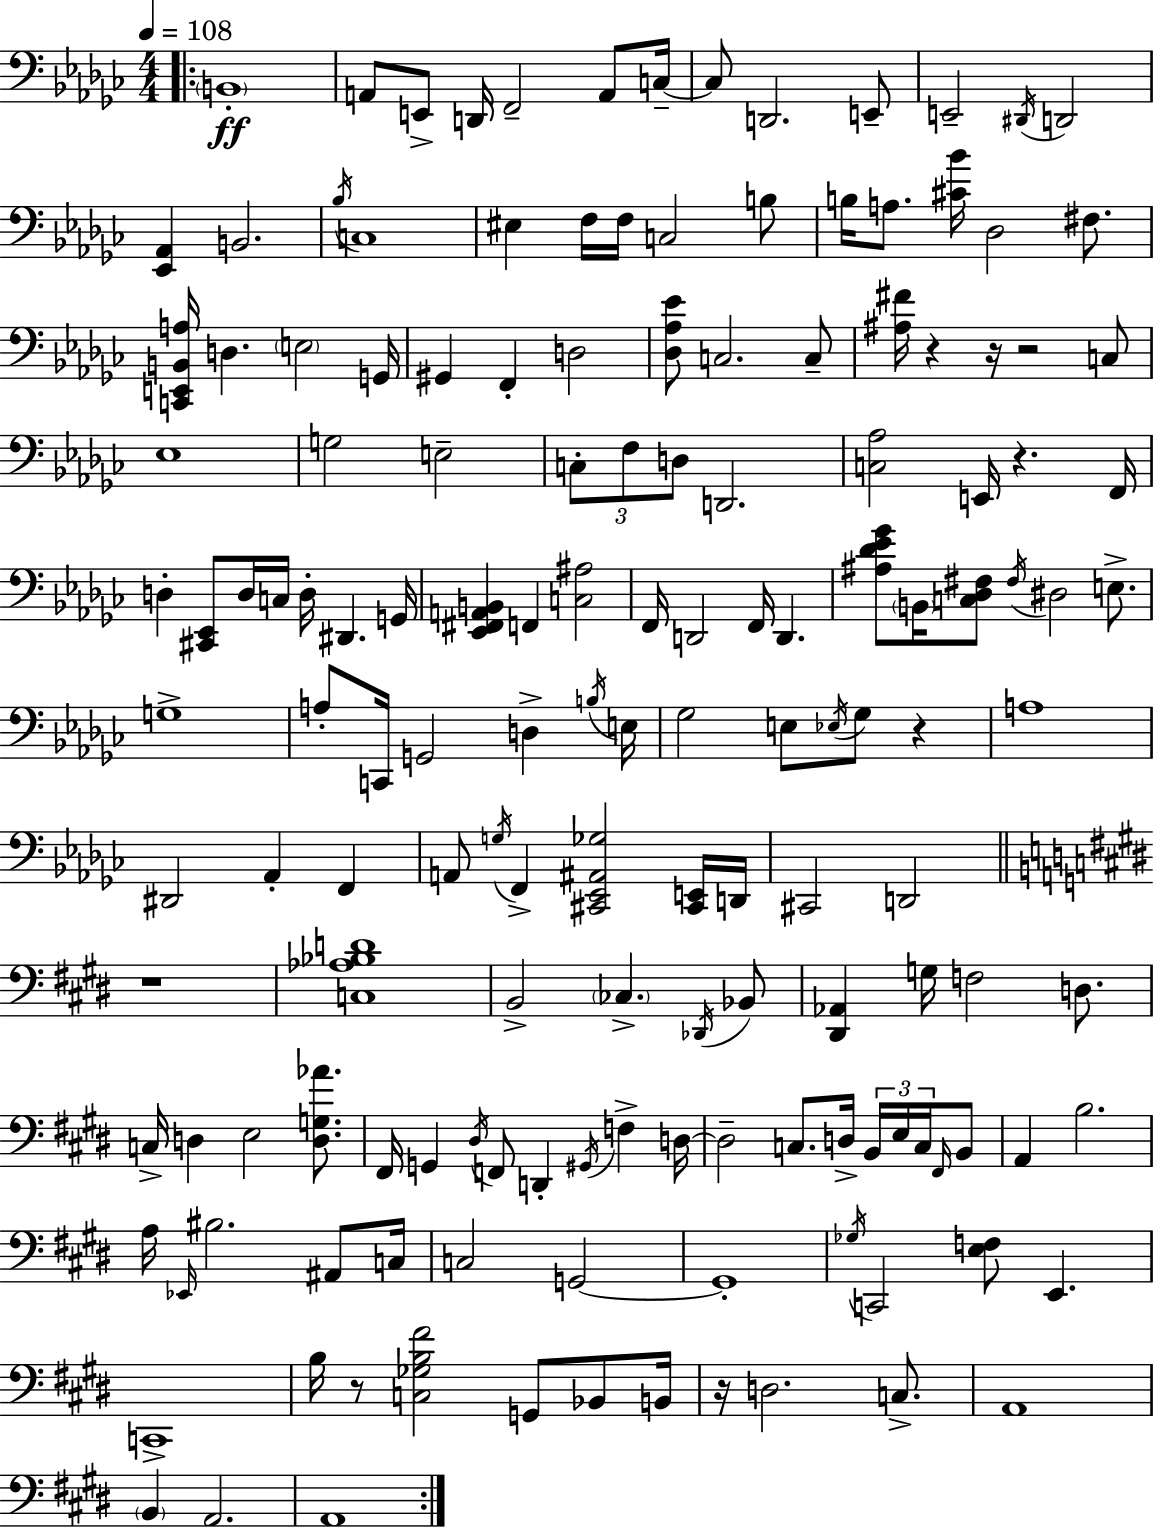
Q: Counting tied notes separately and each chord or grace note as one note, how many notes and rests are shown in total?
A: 155